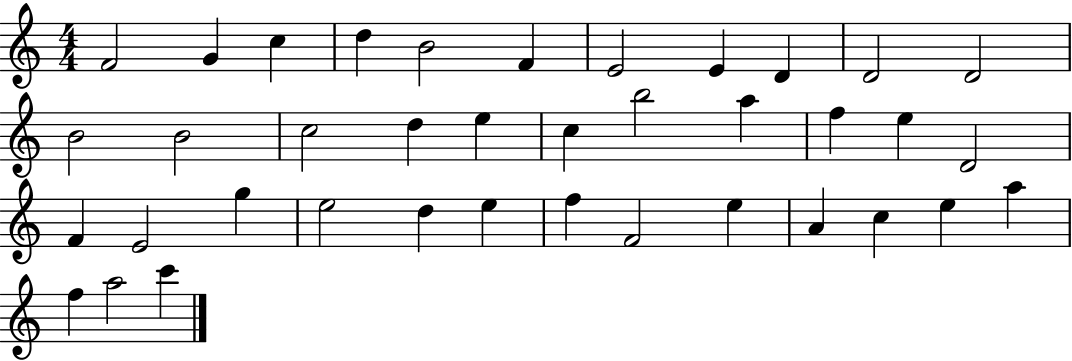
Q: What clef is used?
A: treble